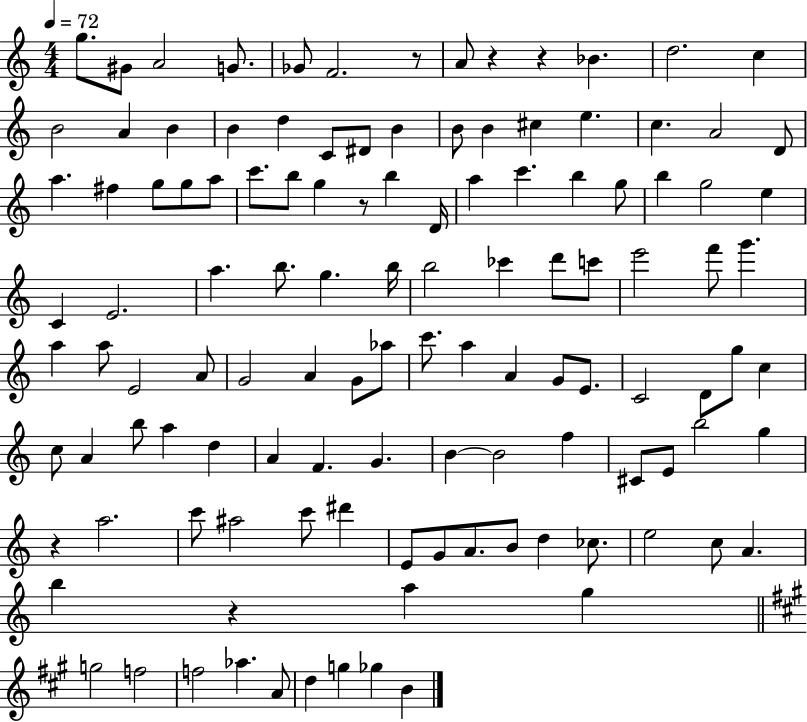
G5/e. G#4/e A4/h G4/e. Gb4/e F4/h. R/e A4/e R/q R/q Bb4/q. D5/h. C5/q B4/h A4/q B4/q B4/q D5/q C4/e D#4/e B4/q B4/e B4/q C#5/q E5/q. C5/q. A4/h D4/e A5/q. F#5/q G5/e G5/e A5/e C6/e. B5/e G5/q R/e B5/q D4/s A5/q C6/q. B5/q G5/e B5/q G5/h E5/q C4/q E4/h. A5/q. B5/e. G5/q. B5/s B5/h Cb6/q D6/e C6/e E6/h F6/e G6/q. A5/q A5/e E4/h A4/e G4/h A4/q G4/e Ab5/e C6/e. A5/q A4/q G4/e E4/e. C4/h D4/e G5/e C5/q C5/e A4/q B5/e A5/q D5/q A4/q F4/q. G4/q. B4/q B4/h F5/q C#4/e E4/e B5/h G5/q R/q A5/h. C6/e A#5/h C6/e D#6/q E4/e G4/e A4/e. B4/e D5/q Cb5/e. E5/h C5/e A4/q. B5/q R/q A5/q G5/q G5/h F5/h F5/h Ab5/q. A4/e D5/q G5/q Gb5/q B4/q